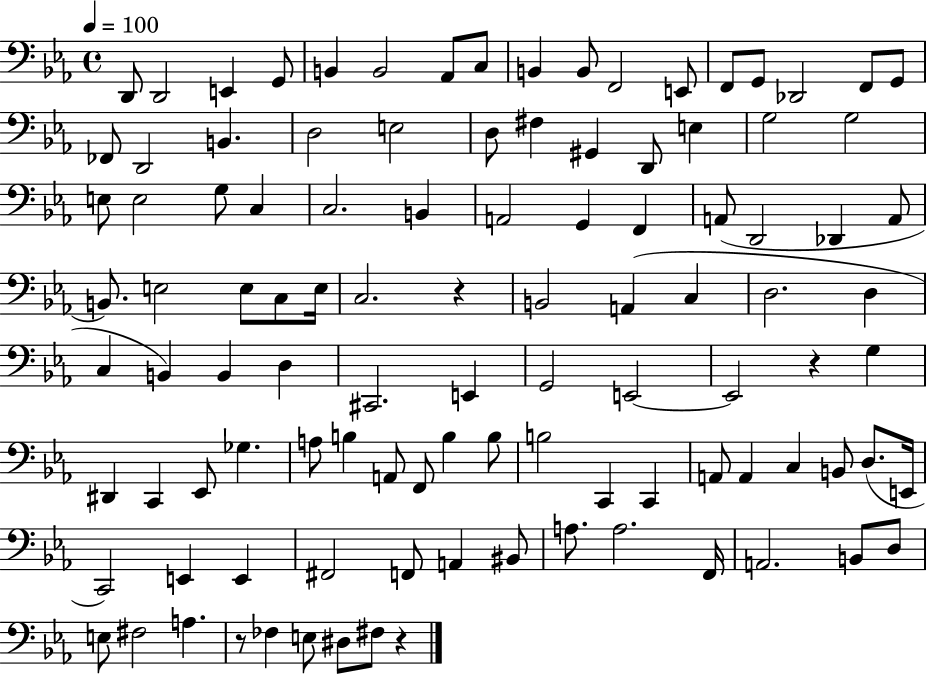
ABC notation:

X:1
T:
M:C
L:1/8
Q:1/4=100
K:Eb clef=bass
D,, D,,4 =E,,2 G,, | =B,,2 =B,,4 A,, C, | =B,,2 =B,, F,,4 =E,, | F,, G,, _D,,4 F,, G,, |
_F,, D,,4 =B,,3 | D,4 =E,4 | D, ^F,2 ^G,,2 D,, =E,2 | G,4 G,4 |
=E, =E,4 G, C,2 | C,6 =B,,2 | =A,,4 G,,2 F,,2 | (=A,, D,,4 _D,,2 =A,, |
=B,,3/2) =E,4 =E, C, =E,/2 | C,6 z2 | =B,,4 (=A,,2 C,2 | D,6 D,2 |
C,2 =B,,2) =B,,2 D,2 | ^C,,6 =E,,2 | G,,4 =E,,4- | =E,,4 z2 G,2 |
^D,,2 C,,2 E,, _G,3 | =A, =B,2 =A,, F,, =B,2 =B, | =B,4 C,,2 C,,2 | =A,, =A,,2 C,2 =B,, (D,3/2 =E,,/2 |
C,,4) =E,,2 =E,,2 | ^F,,4 =F,, =A,,2 ^B,, | =A,3/2 =A,6 F,,/2 | =A,,6 =B,, D, |
=E, ^F,4 =A,3 | z _F,2 =E, ^D, ^F, z2 |]